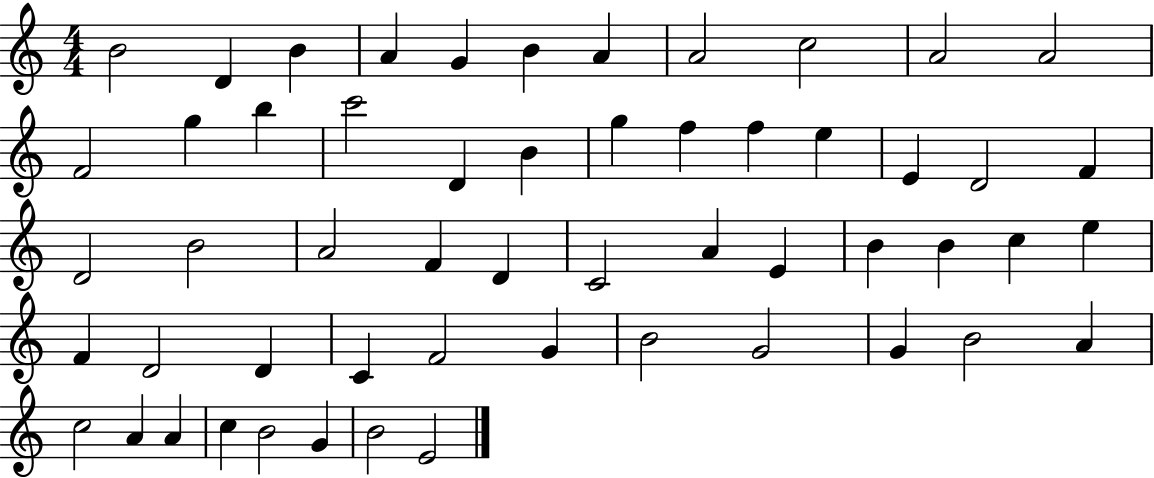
X:1
T:
M:4/4
L:1/8
K:C
B4 D2 B2 | A2 G2 B2 A2 | A4 c4 | A4 A4 |
F4 g2 b2 | c'4 D2 B2 | g2 f2 f2 e2 | E2 D4 F2 |
D4 B4 | A4 F2 D2 | C4 A2 E2 | B2 B2 c2 e2 |
F2 D4 D2 | C2 F4 G2 | B4 G4 | G2 B4 A2 |
c4 A2 A2 | c2 B4 G2 | B4 E4 |]